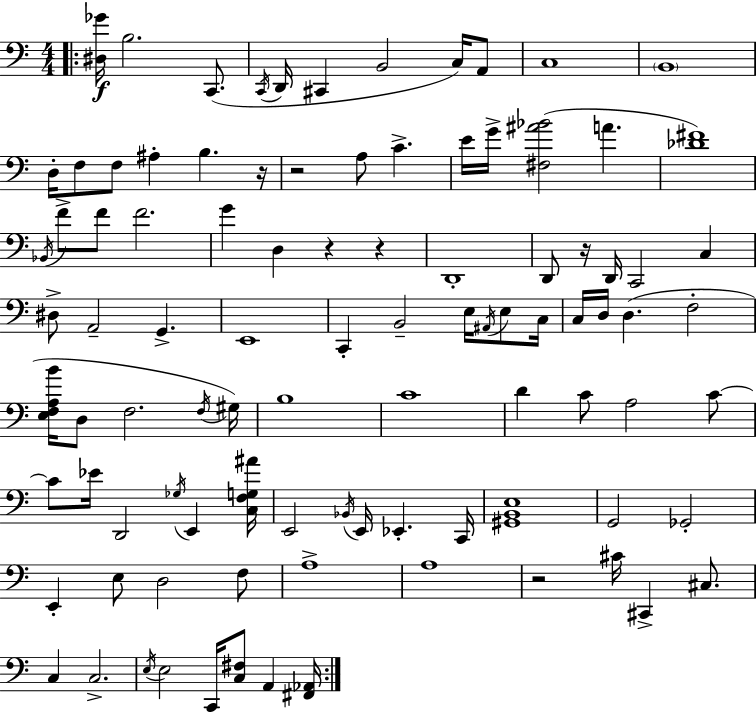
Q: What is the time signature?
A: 4/4